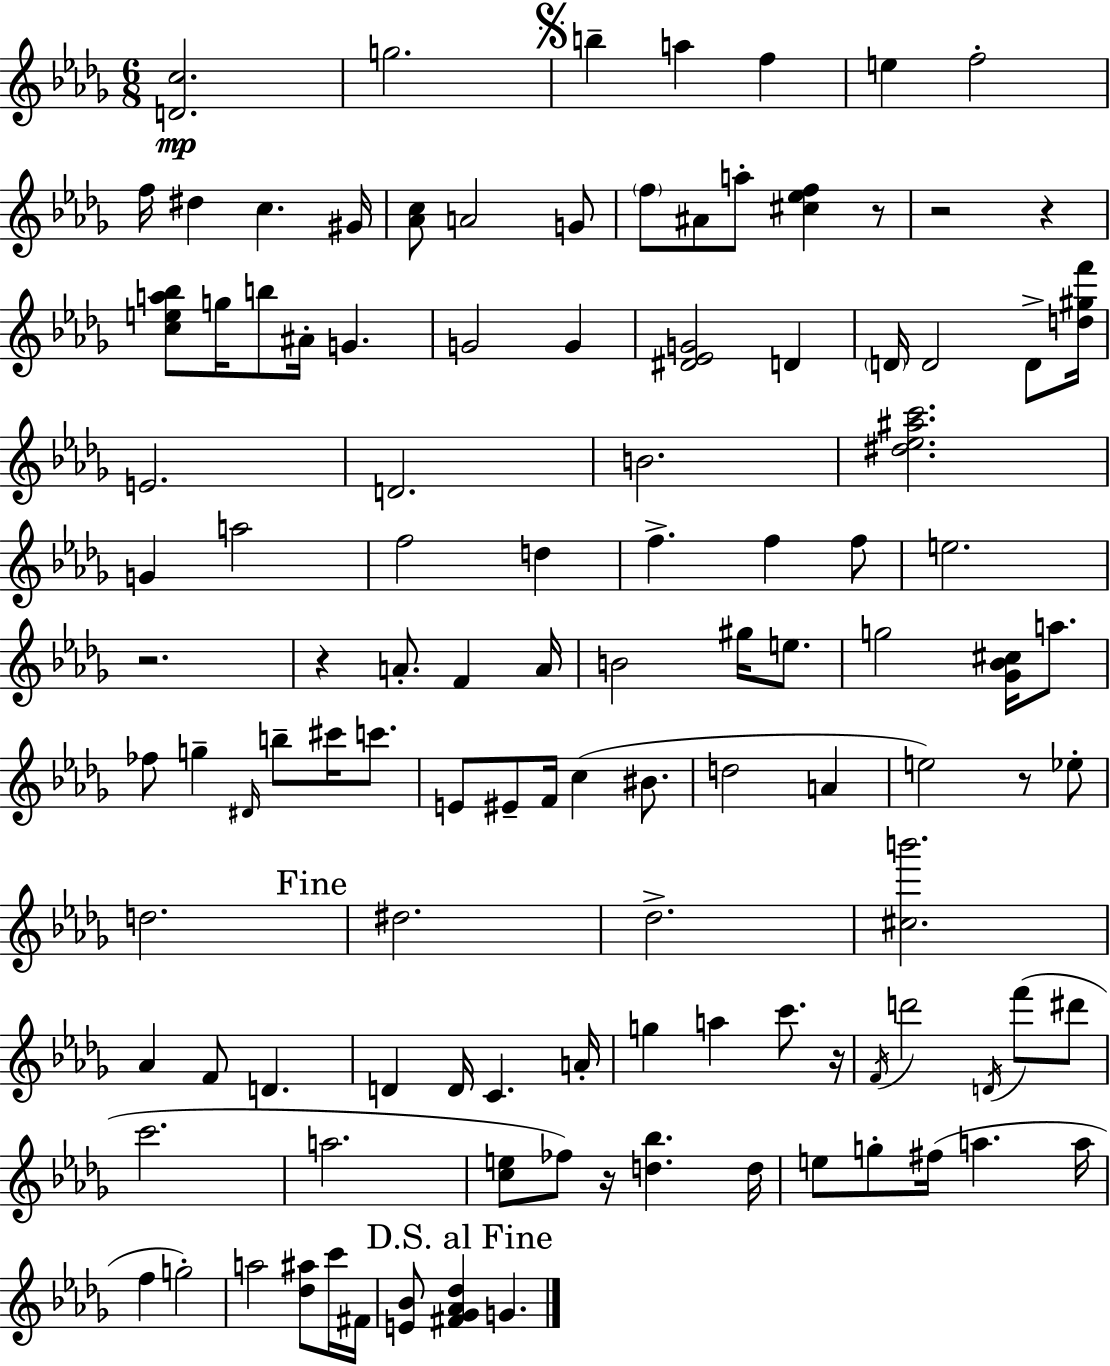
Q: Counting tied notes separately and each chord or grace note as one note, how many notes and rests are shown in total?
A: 114